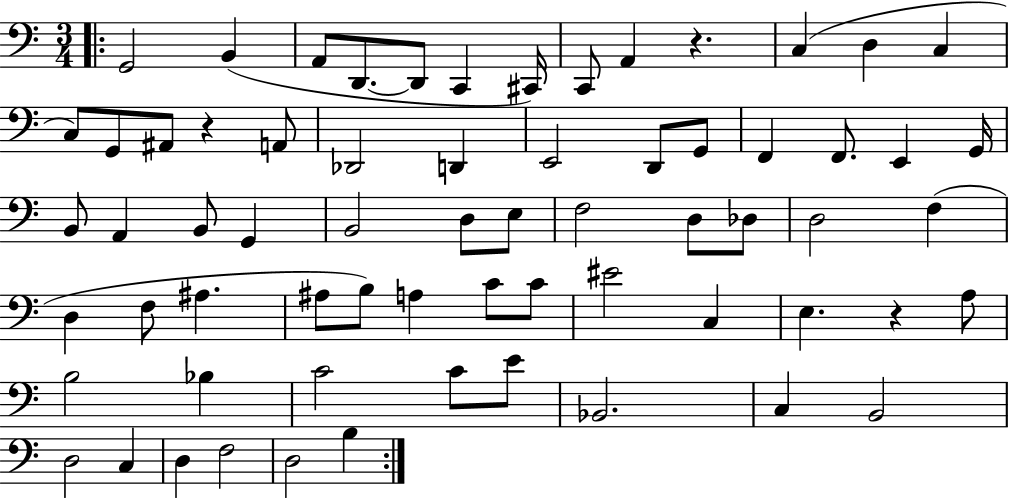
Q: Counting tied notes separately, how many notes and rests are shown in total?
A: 66